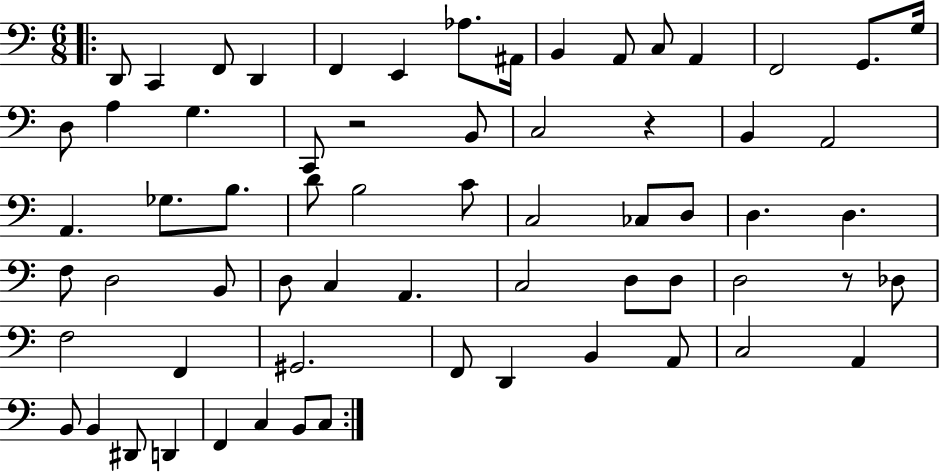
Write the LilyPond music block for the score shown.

{
  \clef bass
  \numericTimeSignature
  \time 6/8
  \key c \major
  \repeat volta 2 { \bar ".|:" d,8 c,4 f,8 d,4 | f,4 e,4 aes8. ais,16 | b,4 a,8 c8 a,4 | f,2 g,8. g16 | \break d8 a4 g4. | c,8 r2 b,8 | c2 r4 | b,4 a,2 | \break a,4. ges8. b8. | d'8 b2 c'8 | c2 ces8 d8 | d4. d4. | \break f8 d2 b,8 | d8 c4 a,4. | c2 d8 d8 | d2 r8 des8 | \break f2 f,4 | gis,2. | f,8 d,4 b,4 a,8 | c2 a,4 | \break b,8 b,4 dis,8 d,4 | f,4 c4 b,8 c8 | }
}